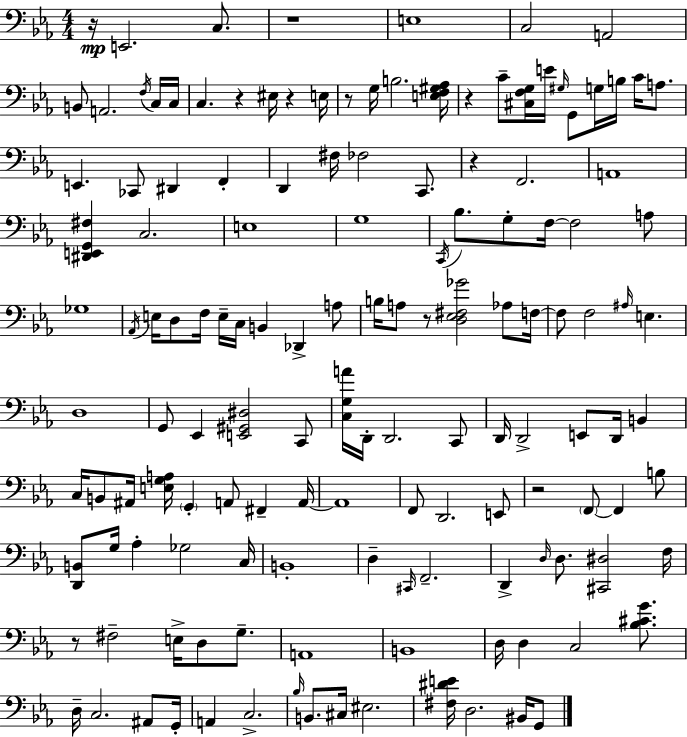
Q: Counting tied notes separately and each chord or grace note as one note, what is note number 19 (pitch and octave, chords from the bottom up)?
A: E4